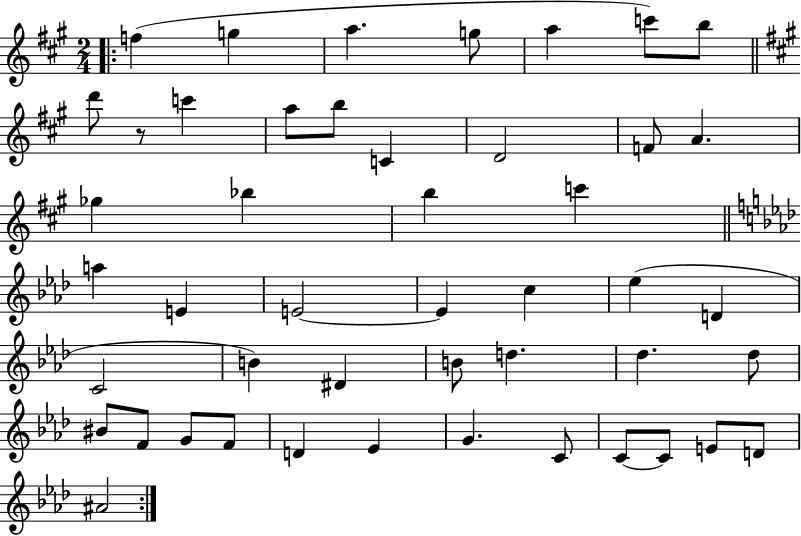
X:1
T:
M:2/4
L:1/8
K:A
|: (=f2 =g2 | a3 =g | a2 =c') b ||
K:A
d' z =c'2 | a b =C2 | D4 | =F A3 |
_g2 _b2 | b2 =c'2 ||
K:Fm
=a2 =E2 | =E4- | =E2 c2 | (e2 =D2 |
C4 | =B2) ^D2 | =B =d3 | d3 d |
^B F G F | =D2 E2 | G3 C | C- C =E =D |
^A4 :|